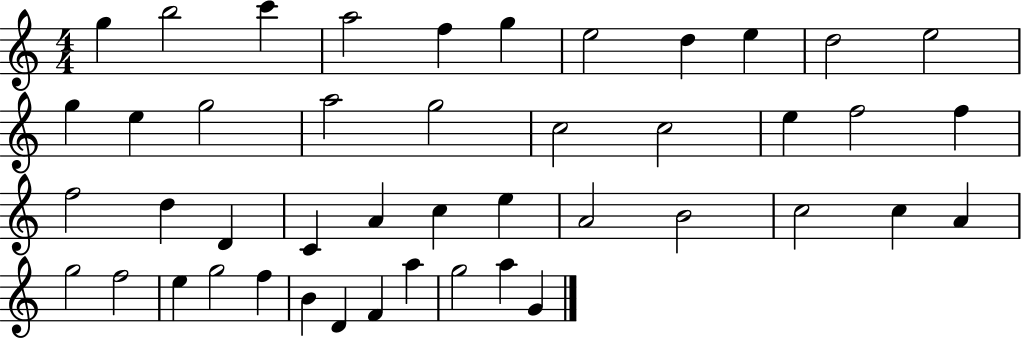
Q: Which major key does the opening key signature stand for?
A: C major